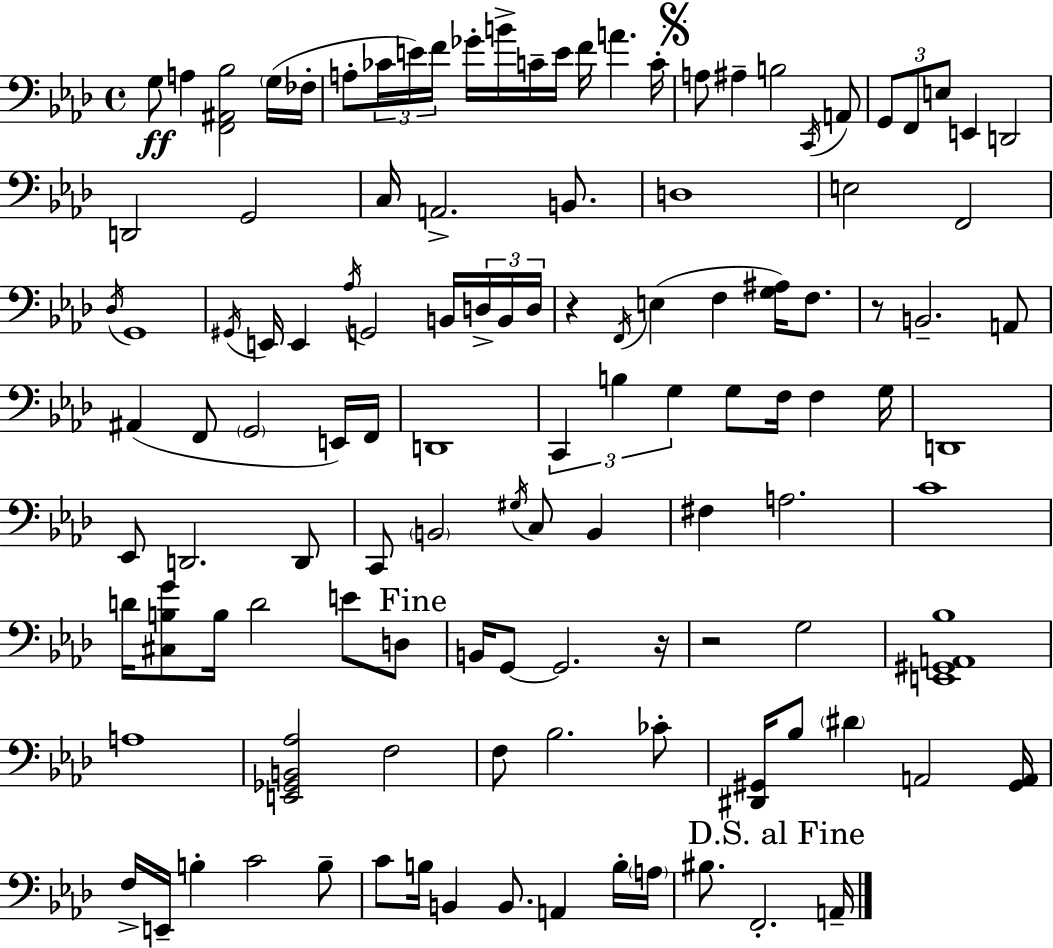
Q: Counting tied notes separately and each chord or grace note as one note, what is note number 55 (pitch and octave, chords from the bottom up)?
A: G2